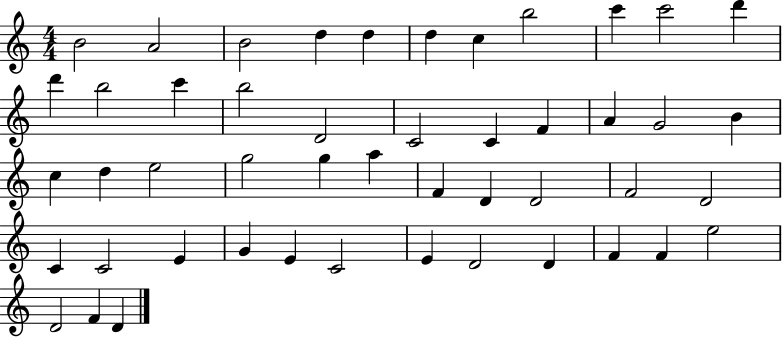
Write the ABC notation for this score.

X:1
T:
M:4/4
L:1/8
K:C
B4 A4 | B4 d2 d2 | d2 c2 b4 | c'2 c'4 d'2 |
d'2 b4 c'2 | b4 D4 | C4 C2 F2 | A2 G4 B2 |
c2 d2 e4 | g4 g2 a2 | F2 D2 D4 | F4 D4 |
C2 C4 E2 | G2 E2 C4 | E2 D4 D2 | F2 F2 e4 |
D4 F2 D2 |]